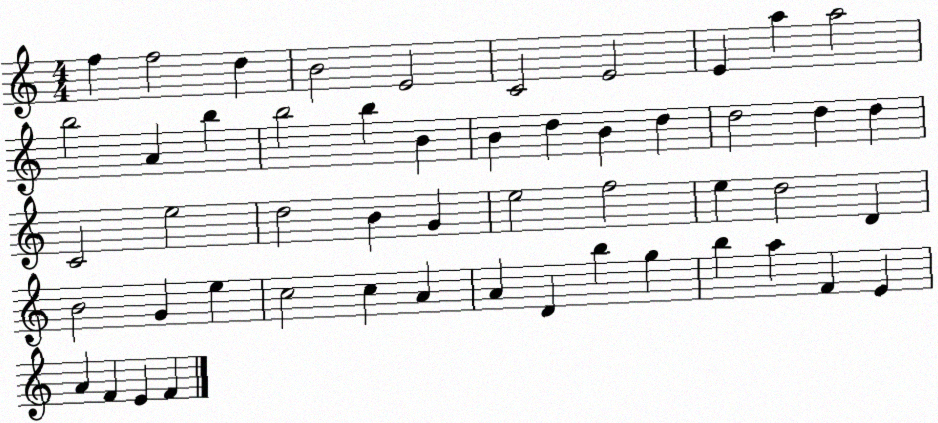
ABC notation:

X:1
T:
M:4/4
L:1/8
K:C
f2 f4 d2 | B4 E4 | C4 E4 | E2 a2 a4 |
b4 A2 b2 | b4 b2 B2 | B2 d2 B2 d2 | d4 d2 d2 |
C4 e4 | d4 B2 G2 | e4 f4 | e2 d4 D2 |
B4 G2 e2 | c4 c2 A2 | A2 D2 b2 g2 | b2 a2 F2 E2 |
A2 F2 E2 F2 |]